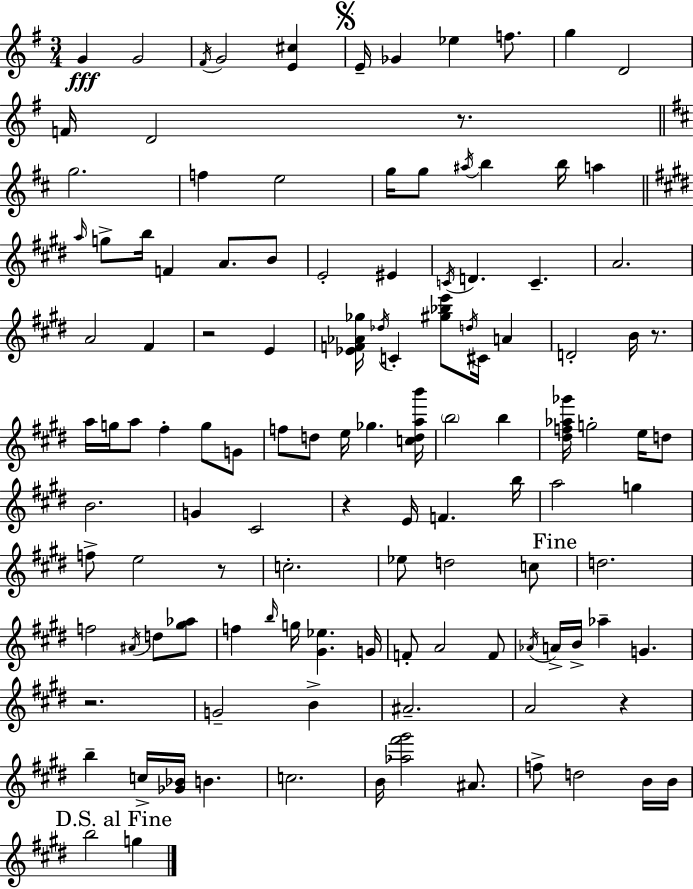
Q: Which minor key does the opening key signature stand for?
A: E minor